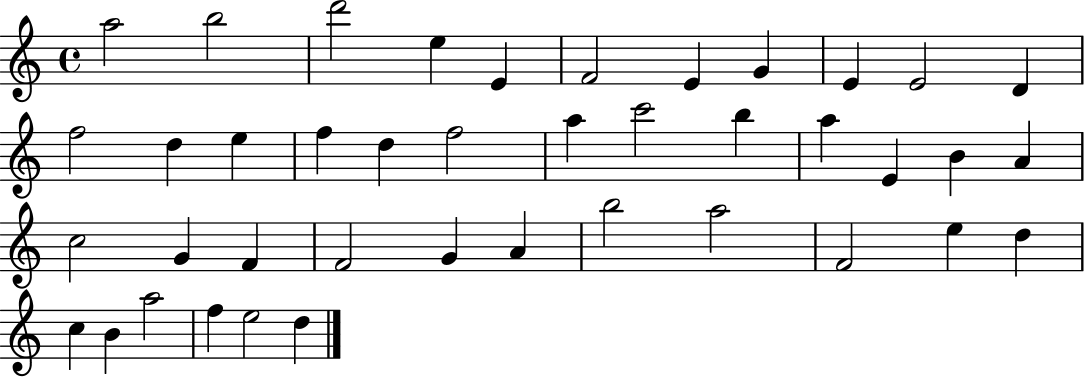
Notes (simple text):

A5/h B5/h D6/h E5/q E4/q F4/h E4/q G4/q E4/q E4/h D4/q F5/h D5/q E5/q F5/q D5/q F5/h A5/q C6/h B5/q A5/q E4/q B4/q A4/q C5/h G4/q F4/q F4/h G4/q A4/q B5/h A5/h F4/h E5/q D5/q C5/q B4/q A5/h F5/q E5/h D5/q